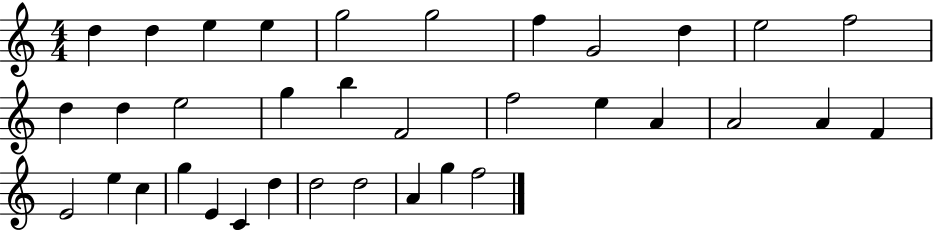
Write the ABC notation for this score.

X:1
T:
M:4/4
L:1/8
K:C
d2 d2 e2 e2 | g4 g4 | f2 G4 d2 | e4 f4 |
d2 d2 e4 | g2 b2 F4 | f4 e2 A2 | A4 A2 F2 |
E4 e2 c2 | g2 E2 C2 d2 | d4 d4 | A2 g2 f4 |]